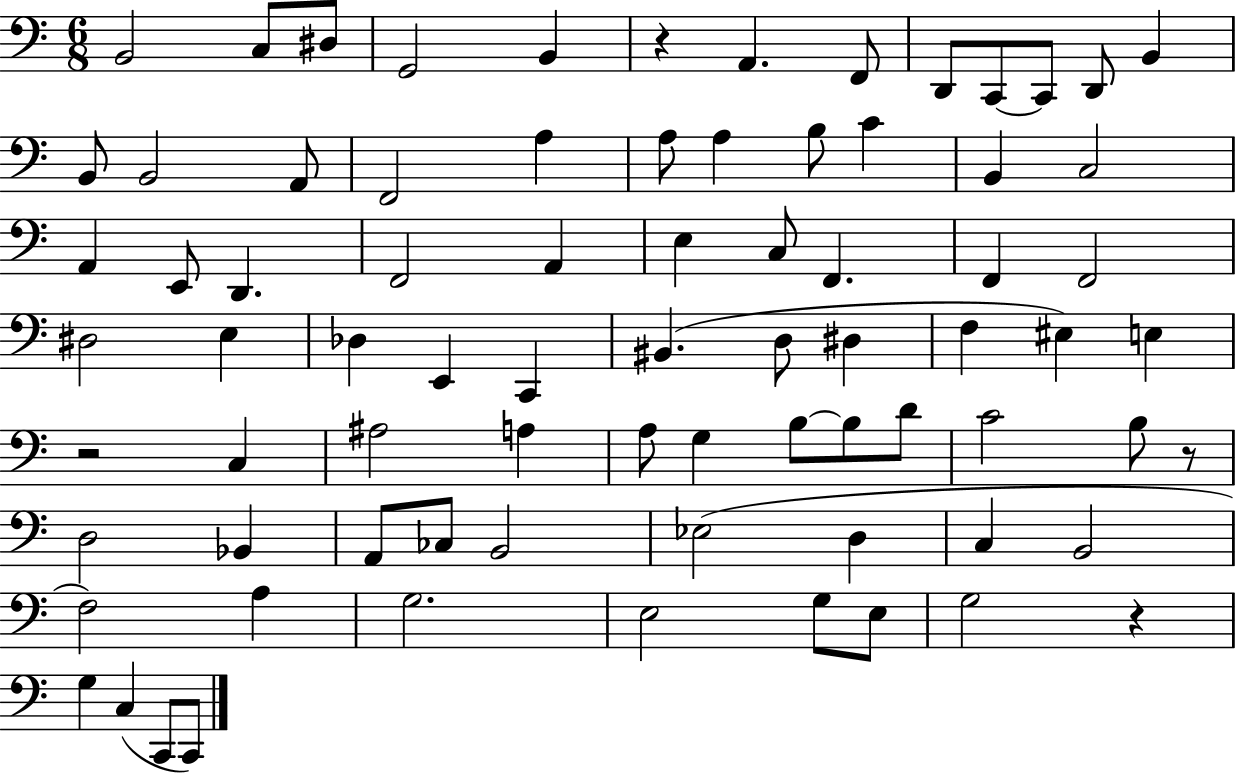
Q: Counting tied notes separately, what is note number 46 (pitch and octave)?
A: A#3